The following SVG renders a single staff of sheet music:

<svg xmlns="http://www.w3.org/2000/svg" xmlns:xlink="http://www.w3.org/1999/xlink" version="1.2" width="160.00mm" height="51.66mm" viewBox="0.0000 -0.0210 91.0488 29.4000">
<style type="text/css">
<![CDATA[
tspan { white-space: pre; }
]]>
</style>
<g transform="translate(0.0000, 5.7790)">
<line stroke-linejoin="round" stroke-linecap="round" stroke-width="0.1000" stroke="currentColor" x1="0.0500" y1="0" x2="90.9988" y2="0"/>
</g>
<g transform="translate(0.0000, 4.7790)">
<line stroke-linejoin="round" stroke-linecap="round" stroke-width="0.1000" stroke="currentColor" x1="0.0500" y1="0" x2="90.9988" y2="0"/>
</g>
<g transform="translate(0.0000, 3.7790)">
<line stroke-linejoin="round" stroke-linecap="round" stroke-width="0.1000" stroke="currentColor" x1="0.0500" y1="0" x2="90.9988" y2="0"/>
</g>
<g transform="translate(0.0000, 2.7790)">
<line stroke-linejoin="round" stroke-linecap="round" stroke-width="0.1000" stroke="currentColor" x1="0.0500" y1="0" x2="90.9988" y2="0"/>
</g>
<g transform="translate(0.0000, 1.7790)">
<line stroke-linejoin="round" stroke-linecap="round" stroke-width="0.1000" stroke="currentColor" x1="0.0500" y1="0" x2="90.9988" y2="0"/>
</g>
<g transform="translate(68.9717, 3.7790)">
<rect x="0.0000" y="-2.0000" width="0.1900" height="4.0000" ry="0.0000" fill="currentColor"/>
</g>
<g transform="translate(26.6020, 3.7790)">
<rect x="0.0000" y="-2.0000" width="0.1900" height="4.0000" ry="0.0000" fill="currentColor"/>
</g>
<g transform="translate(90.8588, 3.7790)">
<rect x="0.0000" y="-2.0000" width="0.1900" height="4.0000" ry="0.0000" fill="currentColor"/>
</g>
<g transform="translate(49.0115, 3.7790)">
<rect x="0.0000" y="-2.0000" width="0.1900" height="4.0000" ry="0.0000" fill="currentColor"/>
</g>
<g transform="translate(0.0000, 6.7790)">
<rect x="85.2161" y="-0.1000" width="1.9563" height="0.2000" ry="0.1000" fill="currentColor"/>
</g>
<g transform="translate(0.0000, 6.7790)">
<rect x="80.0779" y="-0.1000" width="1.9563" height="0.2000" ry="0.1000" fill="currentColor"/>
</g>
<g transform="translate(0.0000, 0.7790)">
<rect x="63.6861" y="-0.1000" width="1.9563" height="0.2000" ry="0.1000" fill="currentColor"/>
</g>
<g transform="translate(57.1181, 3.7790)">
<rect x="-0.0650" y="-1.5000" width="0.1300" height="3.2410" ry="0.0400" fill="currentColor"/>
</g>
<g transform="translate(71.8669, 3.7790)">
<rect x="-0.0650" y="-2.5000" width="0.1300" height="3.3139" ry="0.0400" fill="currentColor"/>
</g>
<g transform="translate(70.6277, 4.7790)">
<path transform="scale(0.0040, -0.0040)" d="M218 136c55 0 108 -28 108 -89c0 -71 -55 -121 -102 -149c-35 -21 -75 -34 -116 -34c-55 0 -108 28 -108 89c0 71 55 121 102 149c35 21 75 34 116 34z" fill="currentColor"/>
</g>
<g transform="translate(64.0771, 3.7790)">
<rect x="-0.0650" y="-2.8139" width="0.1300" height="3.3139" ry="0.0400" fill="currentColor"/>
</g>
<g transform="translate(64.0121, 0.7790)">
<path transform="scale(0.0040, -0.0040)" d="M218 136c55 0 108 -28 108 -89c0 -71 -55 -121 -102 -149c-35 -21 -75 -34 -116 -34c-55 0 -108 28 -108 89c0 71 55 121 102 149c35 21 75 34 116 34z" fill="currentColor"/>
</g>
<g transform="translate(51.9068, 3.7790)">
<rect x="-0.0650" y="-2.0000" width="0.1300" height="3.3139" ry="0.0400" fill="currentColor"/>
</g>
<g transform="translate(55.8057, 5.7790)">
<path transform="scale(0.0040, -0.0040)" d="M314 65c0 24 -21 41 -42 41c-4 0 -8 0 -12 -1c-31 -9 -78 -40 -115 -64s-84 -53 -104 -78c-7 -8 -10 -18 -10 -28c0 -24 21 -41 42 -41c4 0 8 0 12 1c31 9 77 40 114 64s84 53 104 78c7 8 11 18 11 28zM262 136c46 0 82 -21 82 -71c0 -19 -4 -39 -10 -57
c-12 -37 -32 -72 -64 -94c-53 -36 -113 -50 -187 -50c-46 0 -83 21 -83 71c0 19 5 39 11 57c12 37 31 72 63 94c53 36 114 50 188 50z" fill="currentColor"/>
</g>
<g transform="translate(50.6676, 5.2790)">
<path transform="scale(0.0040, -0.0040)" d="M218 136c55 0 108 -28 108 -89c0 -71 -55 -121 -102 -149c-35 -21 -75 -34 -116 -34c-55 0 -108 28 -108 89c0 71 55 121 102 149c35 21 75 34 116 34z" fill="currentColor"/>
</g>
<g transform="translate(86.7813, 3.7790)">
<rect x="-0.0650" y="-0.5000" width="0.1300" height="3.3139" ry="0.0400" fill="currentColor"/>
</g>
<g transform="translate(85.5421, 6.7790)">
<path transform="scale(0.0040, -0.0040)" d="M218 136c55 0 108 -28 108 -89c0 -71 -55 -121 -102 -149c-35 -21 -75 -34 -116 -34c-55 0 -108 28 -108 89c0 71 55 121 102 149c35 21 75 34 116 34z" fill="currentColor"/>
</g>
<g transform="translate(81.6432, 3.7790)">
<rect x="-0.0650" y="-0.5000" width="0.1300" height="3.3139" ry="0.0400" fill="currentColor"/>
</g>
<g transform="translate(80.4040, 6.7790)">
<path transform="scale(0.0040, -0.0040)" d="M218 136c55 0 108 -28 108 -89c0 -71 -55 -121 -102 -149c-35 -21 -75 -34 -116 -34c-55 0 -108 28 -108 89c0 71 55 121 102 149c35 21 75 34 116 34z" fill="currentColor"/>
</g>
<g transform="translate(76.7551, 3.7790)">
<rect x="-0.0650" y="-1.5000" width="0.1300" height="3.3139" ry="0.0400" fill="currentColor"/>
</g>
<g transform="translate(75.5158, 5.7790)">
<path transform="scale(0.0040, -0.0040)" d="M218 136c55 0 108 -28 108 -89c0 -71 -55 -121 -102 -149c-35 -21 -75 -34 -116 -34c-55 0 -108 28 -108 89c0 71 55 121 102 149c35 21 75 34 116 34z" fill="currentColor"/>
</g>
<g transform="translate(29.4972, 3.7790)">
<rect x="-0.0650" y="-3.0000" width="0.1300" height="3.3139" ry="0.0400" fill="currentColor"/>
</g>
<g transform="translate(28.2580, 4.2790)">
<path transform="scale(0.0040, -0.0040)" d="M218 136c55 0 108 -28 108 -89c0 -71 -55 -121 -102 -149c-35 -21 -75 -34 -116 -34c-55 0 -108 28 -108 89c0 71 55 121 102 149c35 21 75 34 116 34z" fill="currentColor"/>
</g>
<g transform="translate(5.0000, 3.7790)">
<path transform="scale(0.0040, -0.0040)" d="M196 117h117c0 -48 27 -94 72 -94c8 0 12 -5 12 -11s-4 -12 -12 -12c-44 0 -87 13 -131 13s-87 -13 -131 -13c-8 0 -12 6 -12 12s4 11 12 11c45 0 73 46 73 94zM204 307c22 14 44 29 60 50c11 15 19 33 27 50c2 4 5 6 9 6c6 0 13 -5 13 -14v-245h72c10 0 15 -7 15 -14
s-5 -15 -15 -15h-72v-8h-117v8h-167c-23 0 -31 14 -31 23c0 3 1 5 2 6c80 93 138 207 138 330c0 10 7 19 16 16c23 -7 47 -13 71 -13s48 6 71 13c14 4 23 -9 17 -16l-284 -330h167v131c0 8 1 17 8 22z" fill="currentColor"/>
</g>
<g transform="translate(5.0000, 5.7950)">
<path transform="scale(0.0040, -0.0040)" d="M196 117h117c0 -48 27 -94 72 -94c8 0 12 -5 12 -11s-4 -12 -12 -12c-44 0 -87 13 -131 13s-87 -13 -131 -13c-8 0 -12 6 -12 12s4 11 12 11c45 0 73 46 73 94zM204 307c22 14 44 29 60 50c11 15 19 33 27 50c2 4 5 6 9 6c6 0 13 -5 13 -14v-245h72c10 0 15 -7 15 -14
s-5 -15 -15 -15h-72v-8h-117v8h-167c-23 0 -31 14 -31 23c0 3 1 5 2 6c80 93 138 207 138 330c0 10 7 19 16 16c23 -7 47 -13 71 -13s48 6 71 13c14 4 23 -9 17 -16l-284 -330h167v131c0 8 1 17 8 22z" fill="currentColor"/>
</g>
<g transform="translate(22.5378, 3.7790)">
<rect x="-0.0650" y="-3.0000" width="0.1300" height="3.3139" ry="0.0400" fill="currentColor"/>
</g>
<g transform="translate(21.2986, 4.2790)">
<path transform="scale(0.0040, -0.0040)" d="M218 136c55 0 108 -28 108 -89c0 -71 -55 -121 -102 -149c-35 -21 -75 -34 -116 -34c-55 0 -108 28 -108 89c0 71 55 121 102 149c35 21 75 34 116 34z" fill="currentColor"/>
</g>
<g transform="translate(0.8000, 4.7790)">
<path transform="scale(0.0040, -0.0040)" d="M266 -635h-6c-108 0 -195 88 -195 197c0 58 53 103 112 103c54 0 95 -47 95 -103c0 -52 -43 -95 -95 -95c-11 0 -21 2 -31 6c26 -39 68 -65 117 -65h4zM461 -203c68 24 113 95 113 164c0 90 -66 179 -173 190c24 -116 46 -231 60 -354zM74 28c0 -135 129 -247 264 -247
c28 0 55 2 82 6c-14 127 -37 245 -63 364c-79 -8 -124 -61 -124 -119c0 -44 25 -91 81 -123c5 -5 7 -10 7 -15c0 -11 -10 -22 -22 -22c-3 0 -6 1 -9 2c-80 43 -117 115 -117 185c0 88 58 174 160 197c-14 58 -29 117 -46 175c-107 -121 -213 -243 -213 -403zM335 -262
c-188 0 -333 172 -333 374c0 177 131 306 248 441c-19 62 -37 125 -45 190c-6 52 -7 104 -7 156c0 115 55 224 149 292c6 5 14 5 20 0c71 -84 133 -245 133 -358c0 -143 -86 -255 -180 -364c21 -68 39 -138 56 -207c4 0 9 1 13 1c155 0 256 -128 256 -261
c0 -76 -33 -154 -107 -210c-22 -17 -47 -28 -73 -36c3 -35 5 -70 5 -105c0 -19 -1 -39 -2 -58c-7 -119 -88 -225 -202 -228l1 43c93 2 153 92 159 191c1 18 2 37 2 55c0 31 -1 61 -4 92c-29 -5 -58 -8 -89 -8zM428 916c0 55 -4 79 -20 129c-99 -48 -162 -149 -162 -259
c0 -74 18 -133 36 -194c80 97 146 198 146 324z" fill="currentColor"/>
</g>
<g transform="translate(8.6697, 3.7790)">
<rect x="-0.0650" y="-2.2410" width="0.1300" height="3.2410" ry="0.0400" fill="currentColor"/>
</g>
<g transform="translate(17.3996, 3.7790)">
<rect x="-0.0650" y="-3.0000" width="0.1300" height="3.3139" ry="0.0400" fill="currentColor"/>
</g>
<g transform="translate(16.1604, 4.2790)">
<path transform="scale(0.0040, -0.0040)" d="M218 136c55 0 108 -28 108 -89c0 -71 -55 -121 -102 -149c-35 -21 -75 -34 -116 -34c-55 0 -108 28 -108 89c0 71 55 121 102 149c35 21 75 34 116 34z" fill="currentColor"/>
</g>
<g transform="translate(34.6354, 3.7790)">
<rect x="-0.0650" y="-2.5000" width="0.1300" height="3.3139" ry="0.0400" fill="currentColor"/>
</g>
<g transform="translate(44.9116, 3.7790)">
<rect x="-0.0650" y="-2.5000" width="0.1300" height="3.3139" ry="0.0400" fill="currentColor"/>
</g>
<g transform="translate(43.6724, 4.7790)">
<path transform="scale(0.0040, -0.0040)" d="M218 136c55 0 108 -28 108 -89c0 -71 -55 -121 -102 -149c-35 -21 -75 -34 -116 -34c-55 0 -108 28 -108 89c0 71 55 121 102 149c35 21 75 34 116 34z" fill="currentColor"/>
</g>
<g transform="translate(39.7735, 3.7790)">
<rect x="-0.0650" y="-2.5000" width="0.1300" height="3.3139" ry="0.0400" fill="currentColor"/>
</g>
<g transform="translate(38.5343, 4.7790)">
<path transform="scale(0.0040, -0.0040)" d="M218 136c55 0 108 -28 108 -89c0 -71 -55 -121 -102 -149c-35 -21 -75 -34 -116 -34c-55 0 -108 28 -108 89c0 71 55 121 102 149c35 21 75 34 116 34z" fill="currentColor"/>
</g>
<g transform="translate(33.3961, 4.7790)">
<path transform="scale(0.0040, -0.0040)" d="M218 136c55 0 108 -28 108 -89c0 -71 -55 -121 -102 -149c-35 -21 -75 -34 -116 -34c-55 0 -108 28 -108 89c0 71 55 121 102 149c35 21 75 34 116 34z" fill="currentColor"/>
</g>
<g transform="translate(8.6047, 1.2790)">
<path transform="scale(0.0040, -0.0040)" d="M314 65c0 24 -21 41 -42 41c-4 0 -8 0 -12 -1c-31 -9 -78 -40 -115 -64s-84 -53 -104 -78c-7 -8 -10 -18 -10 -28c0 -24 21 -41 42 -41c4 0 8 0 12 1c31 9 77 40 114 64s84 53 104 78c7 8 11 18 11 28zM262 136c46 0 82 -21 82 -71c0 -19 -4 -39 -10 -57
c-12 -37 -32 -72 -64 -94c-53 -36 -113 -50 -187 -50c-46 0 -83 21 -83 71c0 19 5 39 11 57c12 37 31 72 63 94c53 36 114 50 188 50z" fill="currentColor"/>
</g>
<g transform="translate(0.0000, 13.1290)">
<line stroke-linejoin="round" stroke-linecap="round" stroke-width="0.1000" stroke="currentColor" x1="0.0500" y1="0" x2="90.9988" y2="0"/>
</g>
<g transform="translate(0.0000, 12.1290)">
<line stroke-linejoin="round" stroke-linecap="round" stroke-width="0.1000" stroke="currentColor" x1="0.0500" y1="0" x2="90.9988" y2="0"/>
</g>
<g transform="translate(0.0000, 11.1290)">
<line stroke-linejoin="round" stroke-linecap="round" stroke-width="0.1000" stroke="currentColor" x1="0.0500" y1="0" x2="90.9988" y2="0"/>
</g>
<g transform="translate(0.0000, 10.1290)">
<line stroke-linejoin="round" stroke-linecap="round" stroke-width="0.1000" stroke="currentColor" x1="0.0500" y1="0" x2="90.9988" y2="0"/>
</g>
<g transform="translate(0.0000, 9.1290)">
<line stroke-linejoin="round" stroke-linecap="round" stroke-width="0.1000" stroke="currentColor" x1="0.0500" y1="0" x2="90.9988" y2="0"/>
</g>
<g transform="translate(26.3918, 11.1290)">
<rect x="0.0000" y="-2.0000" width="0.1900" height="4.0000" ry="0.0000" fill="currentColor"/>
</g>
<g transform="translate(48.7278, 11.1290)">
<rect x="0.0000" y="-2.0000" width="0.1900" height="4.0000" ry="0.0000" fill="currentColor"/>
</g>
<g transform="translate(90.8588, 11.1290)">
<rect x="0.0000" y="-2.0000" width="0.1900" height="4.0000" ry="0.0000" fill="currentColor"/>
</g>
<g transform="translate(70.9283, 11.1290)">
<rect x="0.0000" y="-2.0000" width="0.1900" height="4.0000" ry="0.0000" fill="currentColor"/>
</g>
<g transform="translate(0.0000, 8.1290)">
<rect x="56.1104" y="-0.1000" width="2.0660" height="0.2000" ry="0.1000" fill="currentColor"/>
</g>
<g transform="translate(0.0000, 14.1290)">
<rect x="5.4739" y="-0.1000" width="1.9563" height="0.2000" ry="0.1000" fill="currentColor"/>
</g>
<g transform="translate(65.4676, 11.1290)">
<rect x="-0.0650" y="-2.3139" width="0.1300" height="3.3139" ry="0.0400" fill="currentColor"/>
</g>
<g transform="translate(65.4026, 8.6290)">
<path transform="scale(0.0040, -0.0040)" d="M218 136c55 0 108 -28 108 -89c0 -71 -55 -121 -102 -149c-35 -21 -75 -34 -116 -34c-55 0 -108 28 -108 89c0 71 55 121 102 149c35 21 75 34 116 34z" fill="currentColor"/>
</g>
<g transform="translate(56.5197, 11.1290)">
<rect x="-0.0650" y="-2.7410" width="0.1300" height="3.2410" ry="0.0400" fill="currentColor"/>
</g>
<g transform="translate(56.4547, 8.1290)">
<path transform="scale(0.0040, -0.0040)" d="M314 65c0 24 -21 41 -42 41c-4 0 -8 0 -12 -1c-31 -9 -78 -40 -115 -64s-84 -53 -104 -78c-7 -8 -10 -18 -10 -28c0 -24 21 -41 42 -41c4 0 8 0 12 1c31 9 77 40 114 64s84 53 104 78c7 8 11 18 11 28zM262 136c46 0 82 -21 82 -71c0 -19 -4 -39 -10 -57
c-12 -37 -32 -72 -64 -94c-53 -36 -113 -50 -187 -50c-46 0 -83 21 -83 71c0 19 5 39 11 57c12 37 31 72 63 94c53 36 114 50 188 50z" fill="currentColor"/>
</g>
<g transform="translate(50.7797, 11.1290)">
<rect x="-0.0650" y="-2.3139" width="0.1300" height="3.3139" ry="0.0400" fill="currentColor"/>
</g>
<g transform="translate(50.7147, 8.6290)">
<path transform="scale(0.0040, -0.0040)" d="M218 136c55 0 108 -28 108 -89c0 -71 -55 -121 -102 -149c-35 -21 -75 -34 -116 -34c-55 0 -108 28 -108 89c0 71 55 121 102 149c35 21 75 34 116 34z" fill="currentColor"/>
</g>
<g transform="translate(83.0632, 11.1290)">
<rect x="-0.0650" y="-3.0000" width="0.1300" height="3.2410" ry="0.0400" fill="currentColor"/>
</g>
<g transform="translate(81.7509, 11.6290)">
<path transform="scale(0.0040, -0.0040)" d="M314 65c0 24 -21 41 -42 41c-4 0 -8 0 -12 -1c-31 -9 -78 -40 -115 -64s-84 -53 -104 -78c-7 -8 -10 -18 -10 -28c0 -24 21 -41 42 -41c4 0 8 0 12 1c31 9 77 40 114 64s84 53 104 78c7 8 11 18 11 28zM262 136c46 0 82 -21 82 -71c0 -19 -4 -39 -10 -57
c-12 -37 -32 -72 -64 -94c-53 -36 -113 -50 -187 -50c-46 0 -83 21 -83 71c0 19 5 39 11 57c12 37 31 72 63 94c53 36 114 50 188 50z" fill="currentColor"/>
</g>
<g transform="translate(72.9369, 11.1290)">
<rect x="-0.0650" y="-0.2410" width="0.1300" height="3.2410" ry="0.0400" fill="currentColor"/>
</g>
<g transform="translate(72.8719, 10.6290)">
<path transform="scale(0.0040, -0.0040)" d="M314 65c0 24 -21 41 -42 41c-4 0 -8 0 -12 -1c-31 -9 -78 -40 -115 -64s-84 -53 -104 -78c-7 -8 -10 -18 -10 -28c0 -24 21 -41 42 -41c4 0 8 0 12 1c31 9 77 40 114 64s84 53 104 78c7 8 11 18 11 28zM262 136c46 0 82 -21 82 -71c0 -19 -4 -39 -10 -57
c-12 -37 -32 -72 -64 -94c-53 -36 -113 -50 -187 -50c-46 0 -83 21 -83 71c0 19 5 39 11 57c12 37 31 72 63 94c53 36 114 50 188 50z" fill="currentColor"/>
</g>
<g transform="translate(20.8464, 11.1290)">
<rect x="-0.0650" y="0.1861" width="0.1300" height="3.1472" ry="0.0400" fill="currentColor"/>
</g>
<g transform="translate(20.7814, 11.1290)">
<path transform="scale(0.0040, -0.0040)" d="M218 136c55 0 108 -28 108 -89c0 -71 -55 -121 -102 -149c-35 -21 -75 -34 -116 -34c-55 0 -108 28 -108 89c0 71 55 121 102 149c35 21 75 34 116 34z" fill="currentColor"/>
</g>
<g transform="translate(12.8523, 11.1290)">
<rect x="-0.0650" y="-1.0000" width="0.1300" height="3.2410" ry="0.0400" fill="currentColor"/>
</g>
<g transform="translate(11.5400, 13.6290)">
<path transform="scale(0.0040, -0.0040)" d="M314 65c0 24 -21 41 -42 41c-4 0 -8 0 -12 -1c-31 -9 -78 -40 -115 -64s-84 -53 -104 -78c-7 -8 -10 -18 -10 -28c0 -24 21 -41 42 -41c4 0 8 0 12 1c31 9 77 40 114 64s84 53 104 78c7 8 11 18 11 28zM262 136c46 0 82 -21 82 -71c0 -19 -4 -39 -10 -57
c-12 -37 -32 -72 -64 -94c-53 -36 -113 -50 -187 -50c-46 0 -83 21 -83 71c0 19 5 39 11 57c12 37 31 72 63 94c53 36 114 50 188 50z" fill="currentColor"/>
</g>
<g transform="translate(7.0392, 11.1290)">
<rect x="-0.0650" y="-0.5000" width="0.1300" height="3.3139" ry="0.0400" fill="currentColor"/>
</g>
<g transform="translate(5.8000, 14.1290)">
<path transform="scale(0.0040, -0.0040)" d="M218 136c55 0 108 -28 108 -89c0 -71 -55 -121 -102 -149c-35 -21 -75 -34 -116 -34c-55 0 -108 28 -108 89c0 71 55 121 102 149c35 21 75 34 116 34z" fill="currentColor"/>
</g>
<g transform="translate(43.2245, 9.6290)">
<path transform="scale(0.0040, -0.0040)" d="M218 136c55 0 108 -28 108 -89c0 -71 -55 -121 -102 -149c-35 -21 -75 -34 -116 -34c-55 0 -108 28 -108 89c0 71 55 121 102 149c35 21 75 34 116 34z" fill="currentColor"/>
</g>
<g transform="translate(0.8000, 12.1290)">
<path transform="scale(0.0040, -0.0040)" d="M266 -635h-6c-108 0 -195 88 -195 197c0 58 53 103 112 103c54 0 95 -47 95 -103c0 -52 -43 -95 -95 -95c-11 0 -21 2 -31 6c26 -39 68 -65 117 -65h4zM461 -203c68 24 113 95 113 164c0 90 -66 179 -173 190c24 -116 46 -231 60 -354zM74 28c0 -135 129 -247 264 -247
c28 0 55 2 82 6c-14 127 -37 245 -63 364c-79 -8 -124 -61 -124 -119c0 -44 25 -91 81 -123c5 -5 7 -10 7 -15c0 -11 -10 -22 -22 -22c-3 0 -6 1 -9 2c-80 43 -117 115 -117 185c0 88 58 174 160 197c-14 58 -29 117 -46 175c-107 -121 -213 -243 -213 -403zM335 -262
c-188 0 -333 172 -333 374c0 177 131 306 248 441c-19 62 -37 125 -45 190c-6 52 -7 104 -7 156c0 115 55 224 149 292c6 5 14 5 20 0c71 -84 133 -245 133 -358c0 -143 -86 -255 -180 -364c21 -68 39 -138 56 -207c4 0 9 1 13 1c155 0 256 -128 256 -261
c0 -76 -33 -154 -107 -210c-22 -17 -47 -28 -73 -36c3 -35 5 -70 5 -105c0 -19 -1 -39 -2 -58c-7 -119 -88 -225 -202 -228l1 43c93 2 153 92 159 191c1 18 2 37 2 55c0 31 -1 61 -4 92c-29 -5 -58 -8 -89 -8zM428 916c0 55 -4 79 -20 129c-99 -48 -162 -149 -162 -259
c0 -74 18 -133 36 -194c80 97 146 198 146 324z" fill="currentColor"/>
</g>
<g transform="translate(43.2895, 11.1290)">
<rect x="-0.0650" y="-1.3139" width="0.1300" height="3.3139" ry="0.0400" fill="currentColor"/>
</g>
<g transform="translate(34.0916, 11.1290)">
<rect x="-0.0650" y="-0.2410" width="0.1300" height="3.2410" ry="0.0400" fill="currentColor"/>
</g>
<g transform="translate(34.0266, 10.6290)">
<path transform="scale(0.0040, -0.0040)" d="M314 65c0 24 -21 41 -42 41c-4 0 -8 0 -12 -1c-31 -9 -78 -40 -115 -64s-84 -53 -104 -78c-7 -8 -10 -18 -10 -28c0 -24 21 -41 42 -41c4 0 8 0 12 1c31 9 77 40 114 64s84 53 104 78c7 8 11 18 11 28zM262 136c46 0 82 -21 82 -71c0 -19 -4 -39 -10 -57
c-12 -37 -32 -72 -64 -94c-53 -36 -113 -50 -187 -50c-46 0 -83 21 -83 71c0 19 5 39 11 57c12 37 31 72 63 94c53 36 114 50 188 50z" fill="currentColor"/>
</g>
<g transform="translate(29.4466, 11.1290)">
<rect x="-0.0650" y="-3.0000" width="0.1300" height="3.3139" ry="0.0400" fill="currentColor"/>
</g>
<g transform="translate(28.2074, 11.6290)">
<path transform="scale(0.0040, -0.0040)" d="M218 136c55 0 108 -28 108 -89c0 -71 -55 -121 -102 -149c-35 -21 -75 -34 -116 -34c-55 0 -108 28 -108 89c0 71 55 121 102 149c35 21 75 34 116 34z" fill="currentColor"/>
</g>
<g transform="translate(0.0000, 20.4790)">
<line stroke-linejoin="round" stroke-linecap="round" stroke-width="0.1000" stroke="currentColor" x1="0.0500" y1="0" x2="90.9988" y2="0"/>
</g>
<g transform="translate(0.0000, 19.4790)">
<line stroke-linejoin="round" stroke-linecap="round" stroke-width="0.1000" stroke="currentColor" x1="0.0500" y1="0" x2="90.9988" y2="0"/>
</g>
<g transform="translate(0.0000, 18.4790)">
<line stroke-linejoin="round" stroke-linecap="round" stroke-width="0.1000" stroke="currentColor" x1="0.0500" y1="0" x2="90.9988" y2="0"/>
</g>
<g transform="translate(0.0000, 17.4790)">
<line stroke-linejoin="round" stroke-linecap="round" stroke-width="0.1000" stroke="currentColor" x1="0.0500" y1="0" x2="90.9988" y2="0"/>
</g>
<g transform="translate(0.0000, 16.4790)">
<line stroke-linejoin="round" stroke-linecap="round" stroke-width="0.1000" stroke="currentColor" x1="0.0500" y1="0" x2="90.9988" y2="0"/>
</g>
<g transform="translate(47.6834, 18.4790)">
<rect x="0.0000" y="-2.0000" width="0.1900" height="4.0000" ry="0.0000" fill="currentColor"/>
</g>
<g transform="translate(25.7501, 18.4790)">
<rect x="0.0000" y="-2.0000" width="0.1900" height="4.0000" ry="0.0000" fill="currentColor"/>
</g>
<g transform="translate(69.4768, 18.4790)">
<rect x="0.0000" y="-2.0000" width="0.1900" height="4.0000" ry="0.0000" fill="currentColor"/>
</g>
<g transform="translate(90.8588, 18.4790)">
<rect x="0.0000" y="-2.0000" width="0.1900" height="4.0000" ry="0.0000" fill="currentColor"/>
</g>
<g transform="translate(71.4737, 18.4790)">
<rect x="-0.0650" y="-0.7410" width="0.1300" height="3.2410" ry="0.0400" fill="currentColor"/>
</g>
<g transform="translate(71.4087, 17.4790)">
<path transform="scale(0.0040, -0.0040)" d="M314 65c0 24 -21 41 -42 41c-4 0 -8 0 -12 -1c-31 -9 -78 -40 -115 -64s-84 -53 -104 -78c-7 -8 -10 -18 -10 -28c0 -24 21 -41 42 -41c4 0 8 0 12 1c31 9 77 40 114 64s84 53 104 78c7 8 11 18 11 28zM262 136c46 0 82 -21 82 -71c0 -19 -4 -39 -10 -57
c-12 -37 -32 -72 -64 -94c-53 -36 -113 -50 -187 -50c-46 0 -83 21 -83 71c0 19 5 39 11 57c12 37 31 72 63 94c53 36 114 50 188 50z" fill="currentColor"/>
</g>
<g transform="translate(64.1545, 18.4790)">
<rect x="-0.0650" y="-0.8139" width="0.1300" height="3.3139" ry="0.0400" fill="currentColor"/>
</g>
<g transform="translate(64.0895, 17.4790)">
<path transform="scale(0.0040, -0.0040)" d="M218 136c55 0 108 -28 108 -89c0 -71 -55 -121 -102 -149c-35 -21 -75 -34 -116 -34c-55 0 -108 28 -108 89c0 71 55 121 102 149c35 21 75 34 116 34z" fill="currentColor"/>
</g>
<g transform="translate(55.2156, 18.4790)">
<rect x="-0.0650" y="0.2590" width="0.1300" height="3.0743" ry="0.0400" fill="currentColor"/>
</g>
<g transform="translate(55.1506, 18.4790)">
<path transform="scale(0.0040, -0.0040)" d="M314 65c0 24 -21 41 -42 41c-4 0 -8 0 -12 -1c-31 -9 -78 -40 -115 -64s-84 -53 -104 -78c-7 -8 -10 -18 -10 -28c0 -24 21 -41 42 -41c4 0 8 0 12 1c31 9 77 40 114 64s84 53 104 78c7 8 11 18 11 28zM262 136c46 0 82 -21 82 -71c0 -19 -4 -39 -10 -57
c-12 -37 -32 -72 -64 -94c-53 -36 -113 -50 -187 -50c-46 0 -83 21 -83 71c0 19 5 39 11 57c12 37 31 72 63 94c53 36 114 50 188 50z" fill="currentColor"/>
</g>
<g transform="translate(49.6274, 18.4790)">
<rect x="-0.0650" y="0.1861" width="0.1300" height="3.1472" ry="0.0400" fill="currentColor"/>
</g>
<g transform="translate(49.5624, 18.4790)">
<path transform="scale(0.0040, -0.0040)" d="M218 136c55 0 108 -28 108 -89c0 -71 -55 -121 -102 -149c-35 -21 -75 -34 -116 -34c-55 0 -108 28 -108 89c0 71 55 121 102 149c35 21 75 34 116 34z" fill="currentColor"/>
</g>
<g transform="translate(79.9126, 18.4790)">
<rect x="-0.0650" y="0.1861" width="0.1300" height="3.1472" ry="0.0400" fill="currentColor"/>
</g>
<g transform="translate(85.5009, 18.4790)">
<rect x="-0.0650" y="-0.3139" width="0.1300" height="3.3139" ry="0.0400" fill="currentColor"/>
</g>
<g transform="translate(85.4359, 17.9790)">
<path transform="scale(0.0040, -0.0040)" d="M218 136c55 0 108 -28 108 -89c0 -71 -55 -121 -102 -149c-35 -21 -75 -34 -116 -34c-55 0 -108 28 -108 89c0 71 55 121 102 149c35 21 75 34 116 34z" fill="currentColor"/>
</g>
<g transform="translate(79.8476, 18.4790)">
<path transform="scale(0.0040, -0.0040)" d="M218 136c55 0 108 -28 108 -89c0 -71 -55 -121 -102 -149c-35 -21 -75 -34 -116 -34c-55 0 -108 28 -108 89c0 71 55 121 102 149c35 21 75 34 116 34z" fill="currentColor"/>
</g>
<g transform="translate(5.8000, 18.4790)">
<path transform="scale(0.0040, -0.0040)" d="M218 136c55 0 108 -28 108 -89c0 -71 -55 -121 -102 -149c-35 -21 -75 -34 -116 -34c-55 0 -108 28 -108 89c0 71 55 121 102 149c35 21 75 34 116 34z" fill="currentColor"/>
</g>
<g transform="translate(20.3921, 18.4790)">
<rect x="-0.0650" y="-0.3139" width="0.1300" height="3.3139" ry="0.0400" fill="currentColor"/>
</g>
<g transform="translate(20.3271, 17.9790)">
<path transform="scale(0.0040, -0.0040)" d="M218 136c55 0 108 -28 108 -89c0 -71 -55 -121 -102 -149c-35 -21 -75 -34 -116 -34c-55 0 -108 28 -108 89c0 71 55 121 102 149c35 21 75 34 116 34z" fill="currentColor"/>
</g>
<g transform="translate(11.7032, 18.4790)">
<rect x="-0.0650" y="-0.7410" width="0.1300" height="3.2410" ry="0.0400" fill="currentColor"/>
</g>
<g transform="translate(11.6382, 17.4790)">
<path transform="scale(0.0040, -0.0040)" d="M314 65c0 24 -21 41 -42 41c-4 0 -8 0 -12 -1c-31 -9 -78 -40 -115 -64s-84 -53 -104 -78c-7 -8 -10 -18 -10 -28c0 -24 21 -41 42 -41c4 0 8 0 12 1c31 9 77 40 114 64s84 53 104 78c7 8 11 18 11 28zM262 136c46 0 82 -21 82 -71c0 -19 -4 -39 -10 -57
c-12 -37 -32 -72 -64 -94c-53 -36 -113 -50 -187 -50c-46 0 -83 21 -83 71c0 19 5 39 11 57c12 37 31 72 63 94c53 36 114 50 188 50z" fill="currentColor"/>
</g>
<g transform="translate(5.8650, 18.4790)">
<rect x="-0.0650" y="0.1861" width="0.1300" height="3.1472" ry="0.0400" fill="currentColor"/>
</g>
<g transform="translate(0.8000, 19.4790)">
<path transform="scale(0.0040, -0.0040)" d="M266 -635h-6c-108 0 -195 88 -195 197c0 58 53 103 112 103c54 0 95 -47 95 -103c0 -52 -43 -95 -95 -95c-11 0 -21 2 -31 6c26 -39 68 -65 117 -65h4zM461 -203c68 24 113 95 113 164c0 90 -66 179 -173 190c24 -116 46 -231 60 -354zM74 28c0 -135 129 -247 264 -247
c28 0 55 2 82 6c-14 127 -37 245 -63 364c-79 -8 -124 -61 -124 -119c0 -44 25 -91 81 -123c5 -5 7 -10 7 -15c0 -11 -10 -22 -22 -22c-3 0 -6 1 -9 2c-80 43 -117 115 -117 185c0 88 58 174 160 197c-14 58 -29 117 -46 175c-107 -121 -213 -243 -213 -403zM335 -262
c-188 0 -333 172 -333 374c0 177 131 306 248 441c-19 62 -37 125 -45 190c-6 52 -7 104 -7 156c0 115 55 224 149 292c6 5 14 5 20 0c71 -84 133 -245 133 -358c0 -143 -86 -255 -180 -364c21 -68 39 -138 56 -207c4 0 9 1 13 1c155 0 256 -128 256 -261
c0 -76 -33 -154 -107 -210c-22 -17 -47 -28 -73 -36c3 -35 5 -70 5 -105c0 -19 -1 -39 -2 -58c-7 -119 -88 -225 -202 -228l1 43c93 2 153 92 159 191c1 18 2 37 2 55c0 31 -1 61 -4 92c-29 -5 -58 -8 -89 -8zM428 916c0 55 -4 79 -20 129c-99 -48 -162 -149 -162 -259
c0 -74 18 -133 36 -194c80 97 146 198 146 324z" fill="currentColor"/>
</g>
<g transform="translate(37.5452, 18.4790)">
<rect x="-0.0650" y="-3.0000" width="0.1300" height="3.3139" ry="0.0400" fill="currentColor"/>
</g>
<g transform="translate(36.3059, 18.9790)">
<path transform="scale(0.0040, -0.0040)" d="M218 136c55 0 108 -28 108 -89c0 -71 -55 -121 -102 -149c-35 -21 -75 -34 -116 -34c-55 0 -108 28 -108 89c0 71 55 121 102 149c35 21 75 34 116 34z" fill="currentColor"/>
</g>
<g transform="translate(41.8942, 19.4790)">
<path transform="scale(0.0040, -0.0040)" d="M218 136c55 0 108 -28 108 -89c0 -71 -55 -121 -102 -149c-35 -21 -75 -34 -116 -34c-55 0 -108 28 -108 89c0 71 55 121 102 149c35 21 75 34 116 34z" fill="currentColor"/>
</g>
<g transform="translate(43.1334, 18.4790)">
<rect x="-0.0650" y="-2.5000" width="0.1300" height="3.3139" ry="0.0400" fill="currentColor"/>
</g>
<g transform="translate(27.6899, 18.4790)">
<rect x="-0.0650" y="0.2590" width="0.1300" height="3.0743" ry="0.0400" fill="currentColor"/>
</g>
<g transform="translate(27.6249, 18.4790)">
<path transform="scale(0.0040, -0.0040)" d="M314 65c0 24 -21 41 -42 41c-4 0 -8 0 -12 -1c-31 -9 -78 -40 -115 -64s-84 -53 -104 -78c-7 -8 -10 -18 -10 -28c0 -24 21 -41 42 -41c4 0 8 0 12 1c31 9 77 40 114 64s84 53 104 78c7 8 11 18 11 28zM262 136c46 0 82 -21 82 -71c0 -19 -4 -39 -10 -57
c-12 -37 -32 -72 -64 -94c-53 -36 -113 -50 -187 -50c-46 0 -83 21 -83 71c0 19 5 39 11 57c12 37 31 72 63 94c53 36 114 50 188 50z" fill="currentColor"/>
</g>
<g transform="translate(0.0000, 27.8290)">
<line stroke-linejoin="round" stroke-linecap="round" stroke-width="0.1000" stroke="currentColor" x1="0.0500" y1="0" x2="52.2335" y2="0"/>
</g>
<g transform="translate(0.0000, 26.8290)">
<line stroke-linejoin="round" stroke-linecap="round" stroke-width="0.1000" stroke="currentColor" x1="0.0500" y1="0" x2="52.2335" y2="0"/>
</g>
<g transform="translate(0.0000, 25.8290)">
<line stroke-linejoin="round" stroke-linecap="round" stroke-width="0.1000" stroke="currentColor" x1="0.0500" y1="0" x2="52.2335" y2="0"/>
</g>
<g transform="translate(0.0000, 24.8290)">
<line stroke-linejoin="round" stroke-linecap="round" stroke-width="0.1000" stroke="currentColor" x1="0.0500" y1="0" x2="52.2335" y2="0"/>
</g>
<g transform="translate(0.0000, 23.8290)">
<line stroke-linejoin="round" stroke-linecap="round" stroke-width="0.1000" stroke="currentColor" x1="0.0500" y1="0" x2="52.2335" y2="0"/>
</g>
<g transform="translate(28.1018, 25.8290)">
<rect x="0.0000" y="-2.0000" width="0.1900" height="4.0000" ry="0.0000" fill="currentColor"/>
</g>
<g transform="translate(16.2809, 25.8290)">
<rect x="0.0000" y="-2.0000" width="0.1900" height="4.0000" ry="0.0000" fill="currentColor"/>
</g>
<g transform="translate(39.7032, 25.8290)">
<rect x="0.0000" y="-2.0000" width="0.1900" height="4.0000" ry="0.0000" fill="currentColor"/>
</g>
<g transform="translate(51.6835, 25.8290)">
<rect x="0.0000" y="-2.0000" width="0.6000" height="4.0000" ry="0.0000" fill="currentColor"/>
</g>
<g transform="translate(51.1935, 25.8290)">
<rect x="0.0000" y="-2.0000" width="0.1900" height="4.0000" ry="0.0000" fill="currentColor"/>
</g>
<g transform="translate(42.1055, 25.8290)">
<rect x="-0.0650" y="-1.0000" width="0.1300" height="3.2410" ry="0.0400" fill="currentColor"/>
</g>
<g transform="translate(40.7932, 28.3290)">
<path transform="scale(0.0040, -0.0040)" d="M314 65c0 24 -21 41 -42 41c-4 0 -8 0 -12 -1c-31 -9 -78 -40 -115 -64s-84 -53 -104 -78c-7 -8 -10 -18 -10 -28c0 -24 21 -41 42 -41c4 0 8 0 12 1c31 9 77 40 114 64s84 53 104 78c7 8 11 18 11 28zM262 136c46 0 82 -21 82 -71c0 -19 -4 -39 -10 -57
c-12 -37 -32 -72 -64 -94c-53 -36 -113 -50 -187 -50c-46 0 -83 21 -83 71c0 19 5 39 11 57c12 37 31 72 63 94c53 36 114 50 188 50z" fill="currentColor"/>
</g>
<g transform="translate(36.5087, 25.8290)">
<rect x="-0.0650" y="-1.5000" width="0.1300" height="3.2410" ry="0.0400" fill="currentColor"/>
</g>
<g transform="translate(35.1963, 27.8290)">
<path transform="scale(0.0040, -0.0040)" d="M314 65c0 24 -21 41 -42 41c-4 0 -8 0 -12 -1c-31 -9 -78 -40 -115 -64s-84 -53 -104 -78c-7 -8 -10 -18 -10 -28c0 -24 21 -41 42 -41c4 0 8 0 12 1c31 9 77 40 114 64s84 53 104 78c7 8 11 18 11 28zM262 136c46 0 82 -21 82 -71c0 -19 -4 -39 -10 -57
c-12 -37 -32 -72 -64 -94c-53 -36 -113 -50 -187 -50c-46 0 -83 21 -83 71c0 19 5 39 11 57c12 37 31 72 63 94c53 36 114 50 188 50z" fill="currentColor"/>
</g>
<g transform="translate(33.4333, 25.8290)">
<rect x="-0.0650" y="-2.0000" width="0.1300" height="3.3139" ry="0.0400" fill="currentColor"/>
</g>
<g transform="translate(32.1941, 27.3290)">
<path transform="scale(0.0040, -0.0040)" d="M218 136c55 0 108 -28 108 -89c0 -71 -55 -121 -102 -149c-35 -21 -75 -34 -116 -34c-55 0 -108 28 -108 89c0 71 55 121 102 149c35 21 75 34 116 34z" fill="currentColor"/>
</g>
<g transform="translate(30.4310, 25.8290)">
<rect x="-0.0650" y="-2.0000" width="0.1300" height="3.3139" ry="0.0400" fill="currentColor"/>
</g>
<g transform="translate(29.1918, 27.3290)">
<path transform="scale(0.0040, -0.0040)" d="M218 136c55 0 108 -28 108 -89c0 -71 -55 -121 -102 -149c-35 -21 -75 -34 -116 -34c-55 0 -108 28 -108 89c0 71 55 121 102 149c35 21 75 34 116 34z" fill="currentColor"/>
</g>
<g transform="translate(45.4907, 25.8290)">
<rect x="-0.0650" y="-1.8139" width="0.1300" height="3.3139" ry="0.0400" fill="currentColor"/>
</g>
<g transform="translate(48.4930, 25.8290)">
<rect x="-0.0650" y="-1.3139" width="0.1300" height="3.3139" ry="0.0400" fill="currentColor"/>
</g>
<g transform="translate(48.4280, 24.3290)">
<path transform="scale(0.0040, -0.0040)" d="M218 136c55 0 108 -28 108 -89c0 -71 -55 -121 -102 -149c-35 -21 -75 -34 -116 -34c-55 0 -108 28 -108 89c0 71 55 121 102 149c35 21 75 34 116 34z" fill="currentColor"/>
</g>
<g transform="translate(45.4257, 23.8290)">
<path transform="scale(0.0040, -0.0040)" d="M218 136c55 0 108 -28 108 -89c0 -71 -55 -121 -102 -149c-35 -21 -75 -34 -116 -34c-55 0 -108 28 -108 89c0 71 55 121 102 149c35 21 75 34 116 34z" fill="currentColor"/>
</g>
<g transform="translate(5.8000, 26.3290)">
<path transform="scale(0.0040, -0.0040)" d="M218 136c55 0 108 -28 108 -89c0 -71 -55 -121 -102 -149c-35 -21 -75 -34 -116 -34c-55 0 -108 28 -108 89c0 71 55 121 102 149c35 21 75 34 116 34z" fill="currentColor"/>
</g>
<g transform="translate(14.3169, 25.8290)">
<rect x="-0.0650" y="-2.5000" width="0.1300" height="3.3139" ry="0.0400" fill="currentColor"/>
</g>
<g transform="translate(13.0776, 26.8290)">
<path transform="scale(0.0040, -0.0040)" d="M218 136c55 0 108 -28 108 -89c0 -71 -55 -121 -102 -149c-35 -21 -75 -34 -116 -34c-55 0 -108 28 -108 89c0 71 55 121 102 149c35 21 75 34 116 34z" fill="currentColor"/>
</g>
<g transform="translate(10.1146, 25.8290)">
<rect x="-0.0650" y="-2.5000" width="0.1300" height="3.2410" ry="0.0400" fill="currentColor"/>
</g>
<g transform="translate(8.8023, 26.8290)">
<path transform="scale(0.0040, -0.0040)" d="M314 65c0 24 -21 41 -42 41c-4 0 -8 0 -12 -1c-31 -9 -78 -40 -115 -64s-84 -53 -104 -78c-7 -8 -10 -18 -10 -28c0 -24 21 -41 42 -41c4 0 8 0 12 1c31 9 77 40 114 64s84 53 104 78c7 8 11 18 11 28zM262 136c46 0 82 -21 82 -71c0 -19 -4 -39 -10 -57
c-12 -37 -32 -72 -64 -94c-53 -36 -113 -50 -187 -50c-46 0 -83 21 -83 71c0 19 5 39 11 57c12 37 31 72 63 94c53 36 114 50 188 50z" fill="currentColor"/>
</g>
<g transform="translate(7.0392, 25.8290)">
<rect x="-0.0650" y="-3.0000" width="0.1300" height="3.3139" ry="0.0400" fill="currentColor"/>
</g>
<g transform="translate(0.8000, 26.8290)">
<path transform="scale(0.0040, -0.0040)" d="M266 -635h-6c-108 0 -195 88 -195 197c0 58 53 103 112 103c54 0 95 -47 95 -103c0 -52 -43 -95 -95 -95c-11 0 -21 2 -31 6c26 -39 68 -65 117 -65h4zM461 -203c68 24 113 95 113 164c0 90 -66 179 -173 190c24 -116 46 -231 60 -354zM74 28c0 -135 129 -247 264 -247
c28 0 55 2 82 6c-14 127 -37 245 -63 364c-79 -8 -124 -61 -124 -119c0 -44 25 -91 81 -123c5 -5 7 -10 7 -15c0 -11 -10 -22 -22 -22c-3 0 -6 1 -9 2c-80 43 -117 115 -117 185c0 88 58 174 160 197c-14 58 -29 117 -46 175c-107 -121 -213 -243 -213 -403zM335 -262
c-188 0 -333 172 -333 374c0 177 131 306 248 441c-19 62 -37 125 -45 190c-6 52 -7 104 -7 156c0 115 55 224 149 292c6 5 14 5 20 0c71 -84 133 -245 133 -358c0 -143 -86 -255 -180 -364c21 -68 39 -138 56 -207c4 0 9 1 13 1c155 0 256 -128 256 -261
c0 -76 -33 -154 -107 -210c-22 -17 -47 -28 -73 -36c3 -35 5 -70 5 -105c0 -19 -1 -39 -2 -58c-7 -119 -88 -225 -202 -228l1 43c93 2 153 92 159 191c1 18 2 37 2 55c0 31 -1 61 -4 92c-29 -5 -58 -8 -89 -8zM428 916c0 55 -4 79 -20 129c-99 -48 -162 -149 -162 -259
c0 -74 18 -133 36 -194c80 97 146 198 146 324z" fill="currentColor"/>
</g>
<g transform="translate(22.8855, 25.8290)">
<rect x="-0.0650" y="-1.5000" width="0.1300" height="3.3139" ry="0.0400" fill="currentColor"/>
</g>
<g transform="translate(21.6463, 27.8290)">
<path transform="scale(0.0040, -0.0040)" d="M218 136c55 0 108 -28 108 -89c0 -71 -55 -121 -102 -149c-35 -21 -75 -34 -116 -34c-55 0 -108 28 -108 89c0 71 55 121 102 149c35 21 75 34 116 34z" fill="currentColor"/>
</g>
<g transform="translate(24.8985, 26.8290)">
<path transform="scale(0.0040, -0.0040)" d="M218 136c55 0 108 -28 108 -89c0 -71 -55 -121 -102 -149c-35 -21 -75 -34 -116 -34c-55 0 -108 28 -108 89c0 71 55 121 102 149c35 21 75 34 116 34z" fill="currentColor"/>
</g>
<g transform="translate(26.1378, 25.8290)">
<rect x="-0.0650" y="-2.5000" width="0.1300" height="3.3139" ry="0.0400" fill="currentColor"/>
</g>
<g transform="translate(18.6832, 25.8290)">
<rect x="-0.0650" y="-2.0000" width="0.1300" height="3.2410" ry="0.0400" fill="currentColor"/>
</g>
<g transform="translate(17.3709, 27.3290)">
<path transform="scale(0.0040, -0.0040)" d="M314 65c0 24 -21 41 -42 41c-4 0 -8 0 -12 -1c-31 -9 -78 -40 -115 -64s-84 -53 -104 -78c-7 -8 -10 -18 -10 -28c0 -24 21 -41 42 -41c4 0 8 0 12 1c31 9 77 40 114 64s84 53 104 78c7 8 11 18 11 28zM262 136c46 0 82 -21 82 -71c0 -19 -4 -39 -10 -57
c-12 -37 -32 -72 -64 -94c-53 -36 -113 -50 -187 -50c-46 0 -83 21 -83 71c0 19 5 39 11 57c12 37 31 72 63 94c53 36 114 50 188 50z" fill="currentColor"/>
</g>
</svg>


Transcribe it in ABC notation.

X:1
T:
M:4/4
L:1/8
K:C
g4 A2 A2 | A2 G2 G2 G2 | F2 E4 a2 | G2 E2 C2 C2 |
C2 D4 B2 | A2 c4 e2 | g2 a4 g2 | c4 A4 |
B2 d4 c2 | B4 A2 G2 | B2 B4 d2 | d4 B2 c2 |
A2 G4 G2 | F4 E2 G2 | F2 F2 E4 | D4 f2 e2 |]